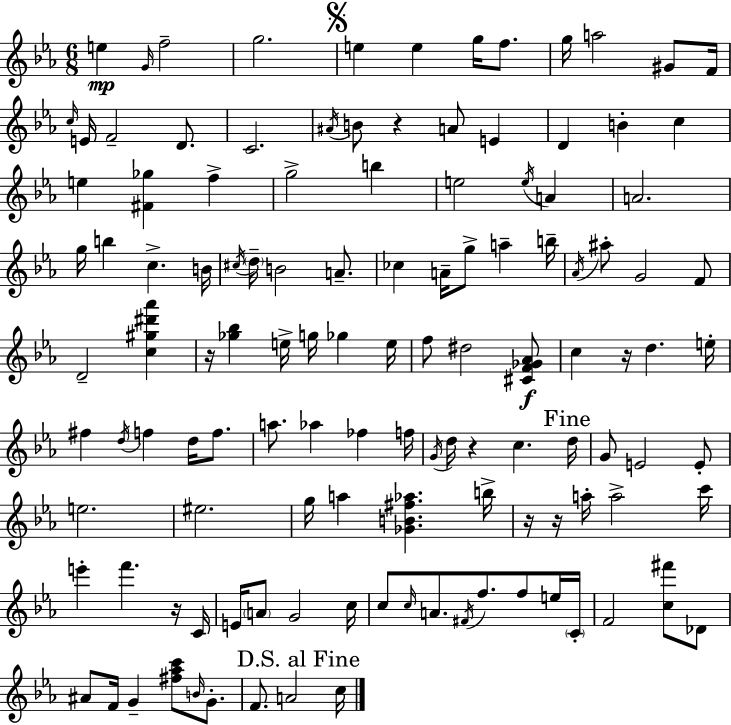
E5/q {G4/s} F5/h G5/h. E5/q E5/q G5/s F5/e. G5/s A5/h G#4/e F4/s {C5/s} E4/s F4/h D4/e. C4/h. {A#4/s} B4/e R/q A4/e E4/q D4/q B4/q C5/q E5/q [F#4,Gb5]/q F5/q G5/h B5/q E5/h {E5/s} A4/q A4/h. G5/s B5/q C5/q. B4/s {C#5/s} D5/s B4/h A4/e. Cb5/q A4/s G5/e A5/q B5/s {Ab4/s} A#5/e G4/h F4/e D4/h [C5,G#5,D#6,Ab6]/q R/s [Gb5,Bb5]/q E5/s G5/s Gb5/q E5/s F5/e D#5/h [C#4,F4,Gb4,Ab4]/e C5/q R/s D5/q. E5/s F#5/q {D5/s} F5/q D5/s F5/e. A5/e. Ab5/q Fb5/q F5/s {G4/s} D5/s R/q C5/q. D5/s G4/e E4/h E4/e E5/h. E#5/h. G5/s A5/q [Gb4,B4,F#5,Ab5]/q. B5/s R/s R/s A5/s A5/h C6/s E6/q F6/q. R/s C4/s E4/s A4/e G4/h C5/s C5/e {C5/s} A4/e. {F#4/s} F5/e. F5/e E5/s C4/s F4/h [C5,F#6]/e Db4/e A#4/e F4/s G4/q [F#5,Ab5,C6]/e {B4/s} G4/e. F4/e. A4/h C5/s